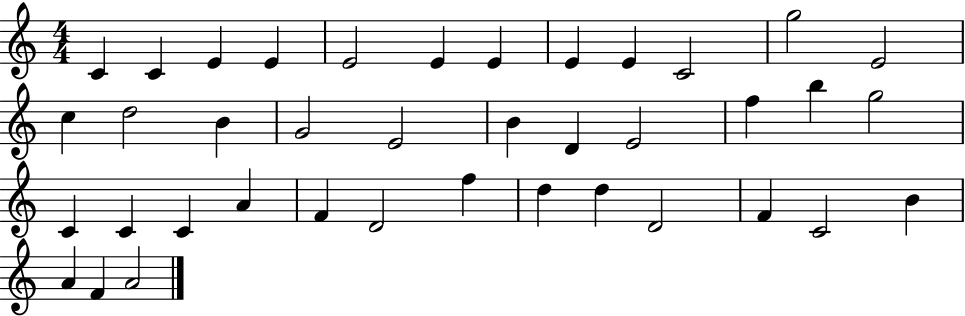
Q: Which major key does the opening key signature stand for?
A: C major